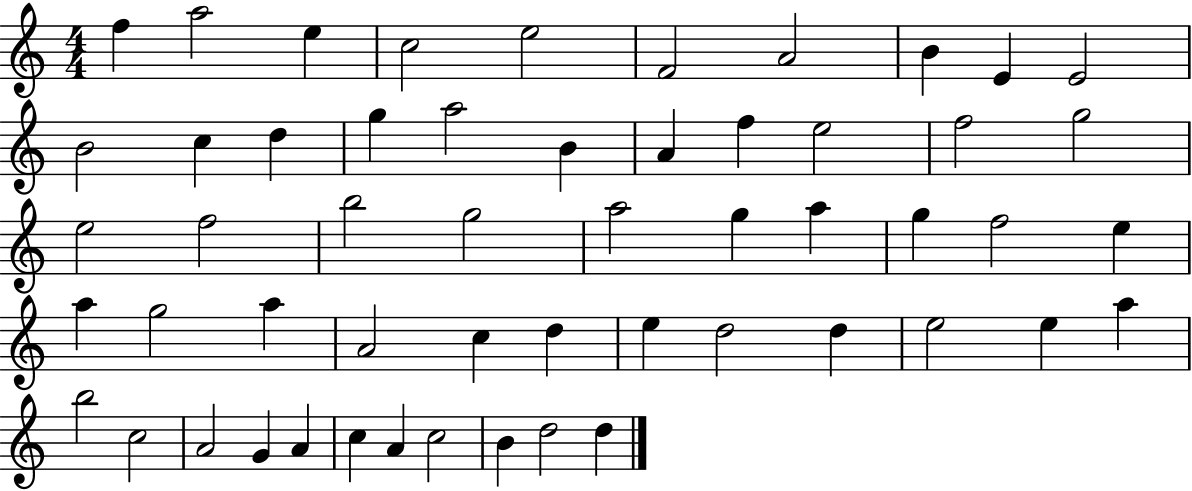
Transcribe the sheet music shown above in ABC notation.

X:1
T:
M:4/4
L:1/8
K:C
f2 a4 e2 | c4 e4 | F4 A4 | B2 E2 E4 |
B4 c2 d2 | g2 a4 B2 | A2 f2 e4 | f4 g4 |
e4 f4 | b4 g4 | a4 g2 a2 | g2 f4 e2 |
a2 g4 a2 | A4 c2 d2 | e2 d4 d2 | e4 e2 a2 |
b4 c4 | A4 G2 A2 | c2 A2 c4 | B2 d4 d2 |]